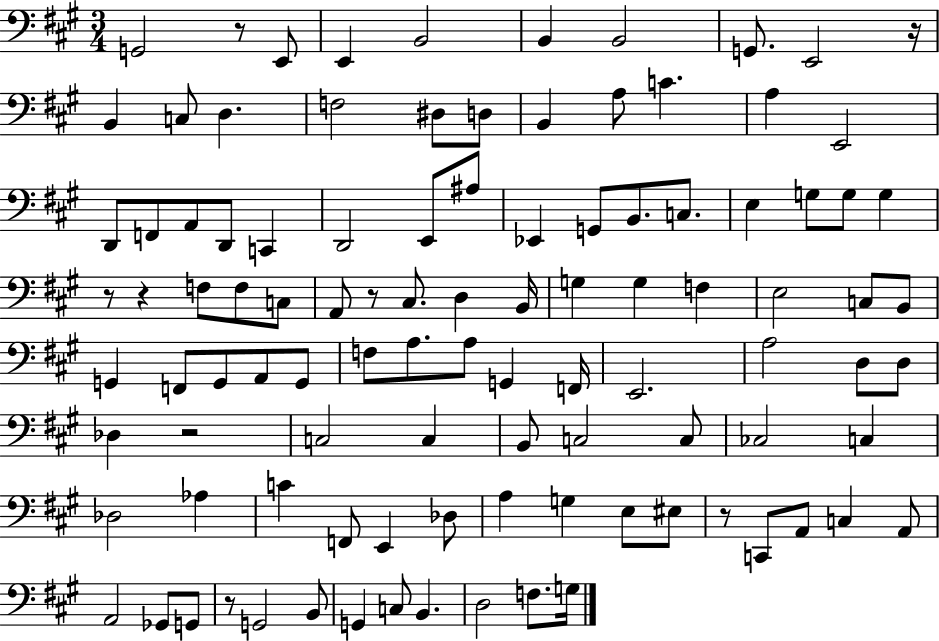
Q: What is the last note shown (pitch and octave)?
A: G3